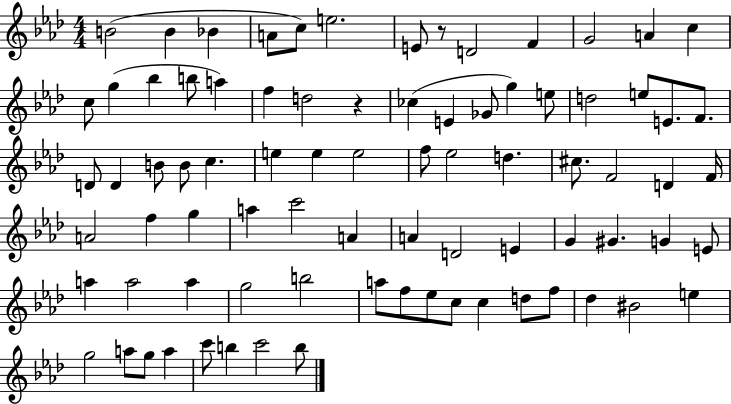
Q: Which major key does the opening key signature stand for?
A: Ab major